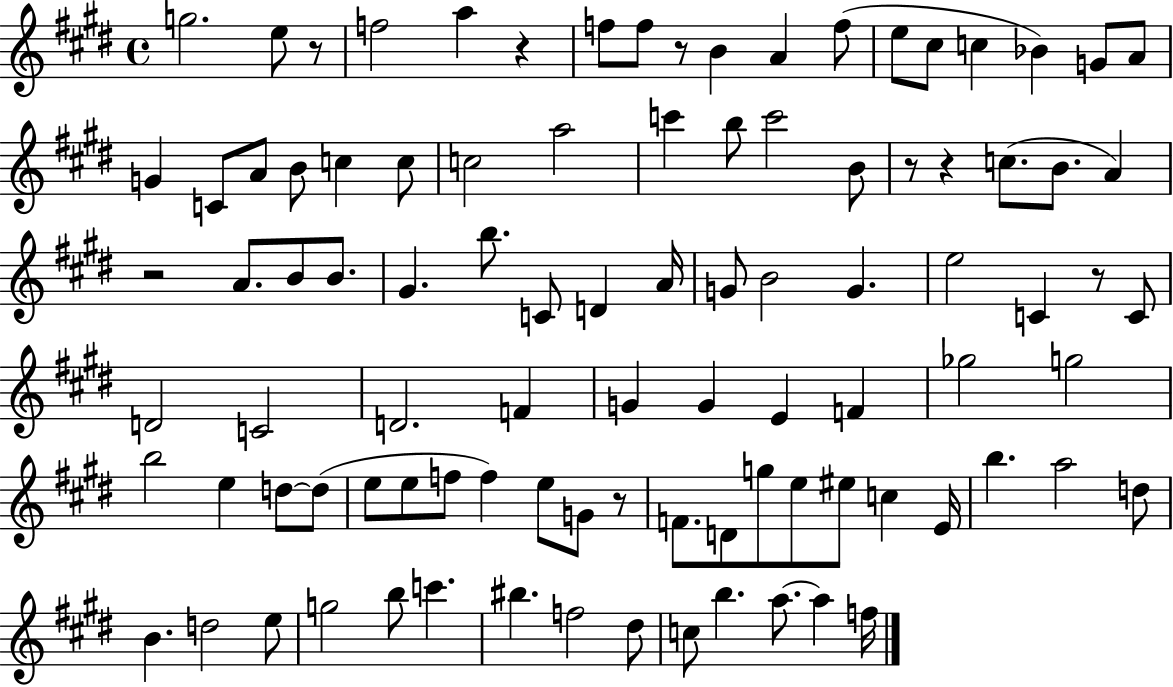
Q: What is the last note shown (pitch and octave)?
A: F5